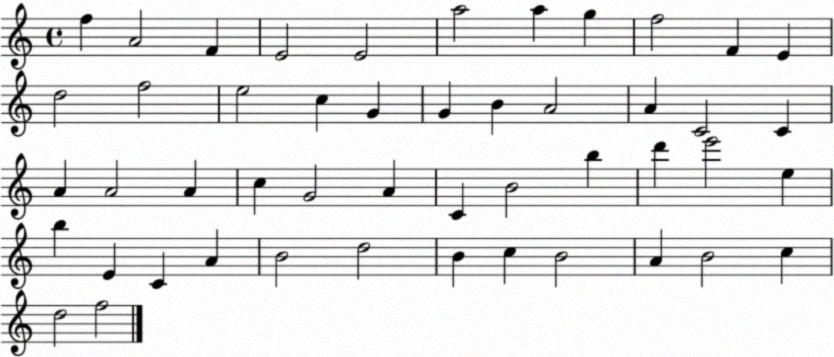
X:1
T:
M:C
L:1/8
K:C
f2 A4 F2 | E4 E4 | a4 a2 g2 | f4 F2 E2 |
d4 f4 | e4 c2 G2 | G2 B2 A4 | A2 C4 C2 |
A2 A4 A2 | c2 G4 A2 | C2 B4 b2 | d'2 e'4 e2 |
b2 E2 C2 A2 | B4 d4 | B2 c2 B4 | A2 B4 c2 |
d4 f4 |]